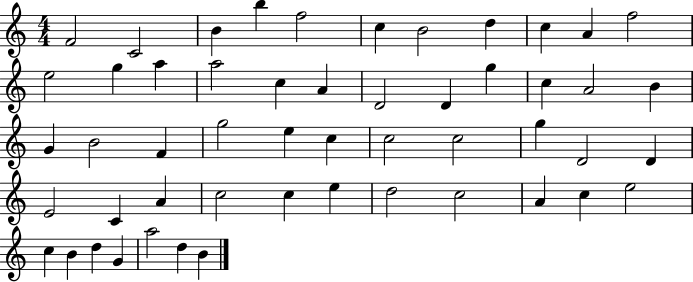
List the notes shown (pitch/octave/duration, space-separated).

F4/h C4/h B4/q B5/q F5/h C5/q B4/h D5/q C5/q A4/q F5/h E5/h G5/q A5/q A5/h C5/q A4/q D4/h D4/q G5/q C5/q A4/h B4/q G4/q B4/h F4/q G5/h E5/q C5/q C5/h C5/h G5/q D4/h D4/q E4/h C4/q A4/q C5/h C5/q E5/q D5/h C5/h A4/q C5/q E5/h C5/q B4/q D5/q G4/q A5/h D5/q B4/q